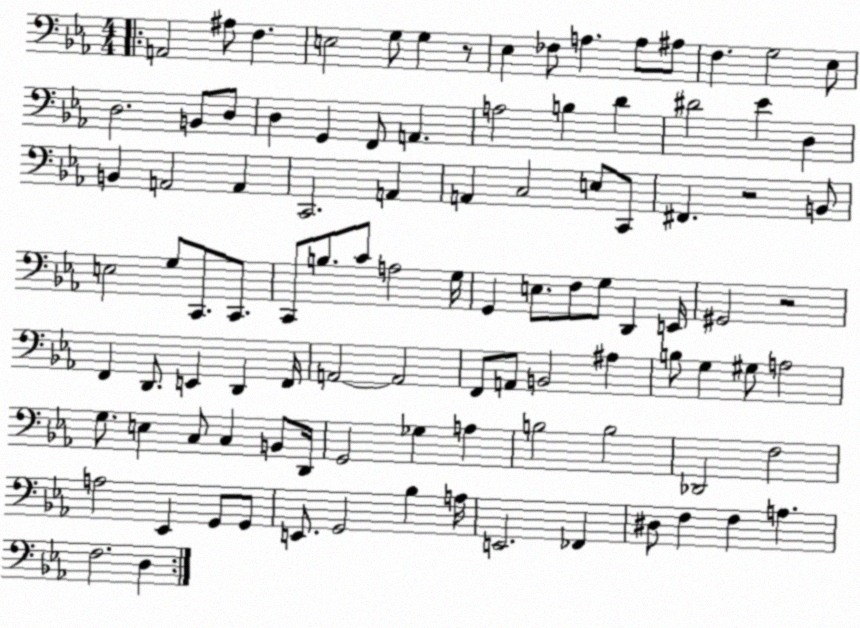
X:1
T:
M:4/4
L:1/8
K:Eb clef=bass
|: =A,,4 ^A, F,3 | =E,4 G, G,2 z | E,2 _F, =A,3 =A, ^A, | F,3 G,4 E, |
D,6 =B,, D, | D,2 G,,2 F,, =A,,3 | =A,4 =B,2 D2 | ^D4 E2 =D,2 |
=B,,2 =A,,4 =A,,2 | C,,6 =A,,2 | =A,,2 C,4 =E, C,, | ^F,,3 z4 =B,, |
=E,4 G, C,,3/2 C,,3/2 | C,, =B,3/2 C =A,4 G,/2 | G,,2 =E,3/2 F, G, D,,2 =E,,/2 | ^G,,4 z4 |
F,,2 D,,3/2 =E,,2 D,,2 F,,/2 | =A,,4- =A,,4 | F,, =A,, =B,,4 ^A,2 | =B, G,2 ^G, =A,4 |
G,3/2 =E,2 C, C,2 =B,, D,,/2 | G,,4 _G,2 =A,2 | =B,4 =B,4 | _D,,4 F,4 |
=A,4 E,,2 G,, G,, | =E,,3/2 G,,4 B,2 =A,/2 | =E,,6 _F,,2 | ^D, F,2 F,2 =A,3 |
F,6 D,2 :|